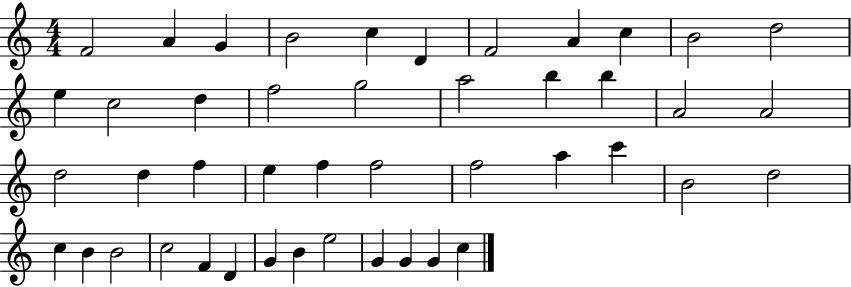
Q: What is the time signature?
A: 4/4